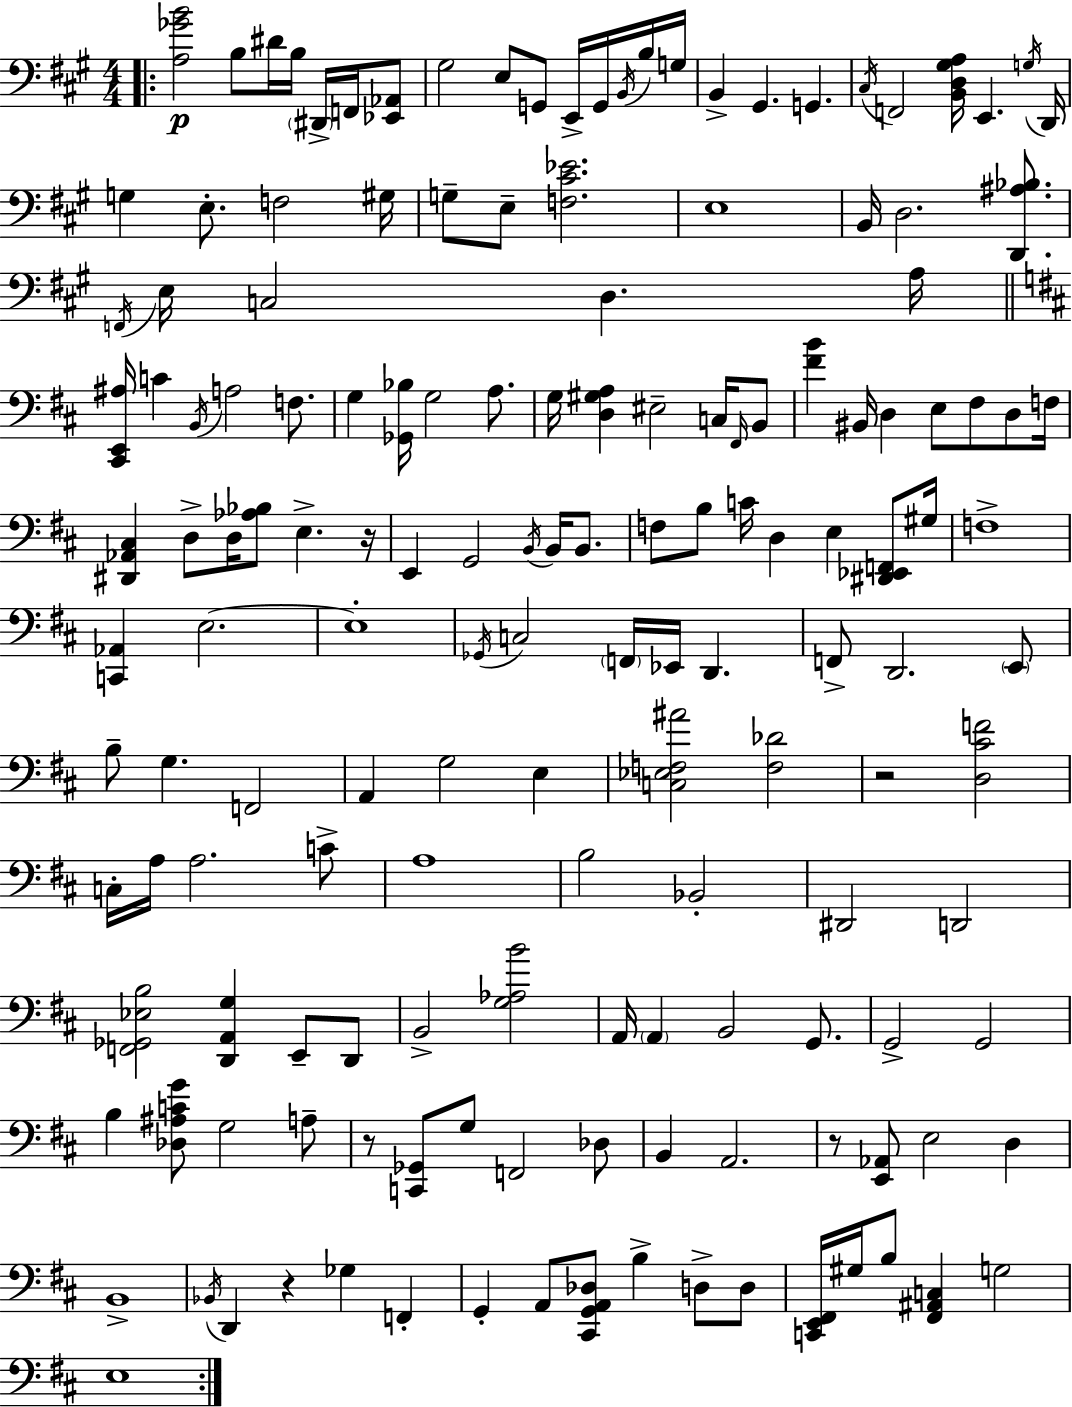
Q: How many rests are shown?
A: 5